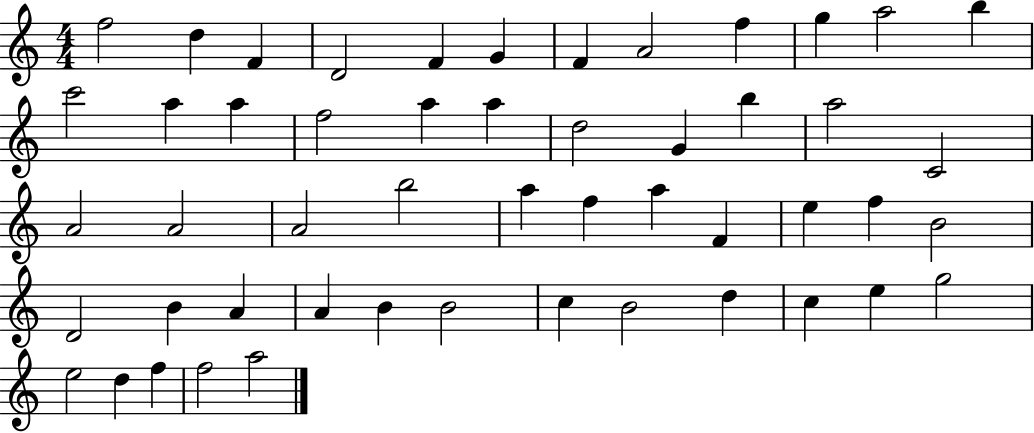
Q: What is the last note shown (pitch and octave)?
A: A5